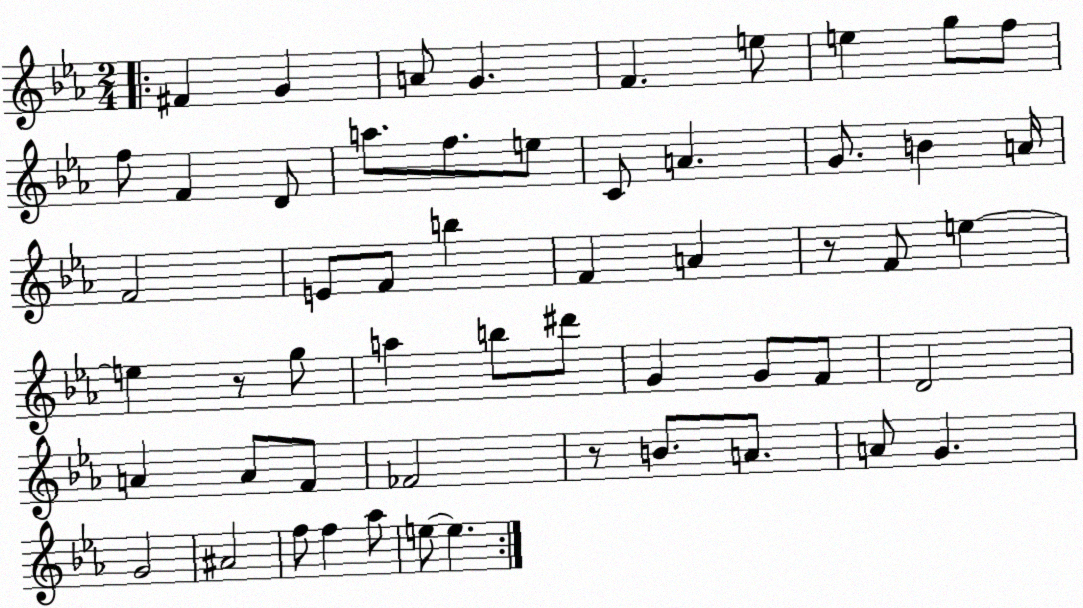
X:1
T:
M:2/4
L:1/8
K:Eb
|: ^F2 G2 | =A G3 | F3 =e | =e2 g f |
f F2 D | =a3/2 f3/2 =e | C =A3 | G3/2 =B2 =A/2 |
F4 | =E F =b2 | F2 =A2 | z F =e2- |
=e2 z g | =a2 =b ^d' | G2 G F | D4 |
=A2 =A F | _F4 | z =B3/2 =A3/2 | =A G3 |
G4 | ^A4 | f f2 a | =e- =e3 :|